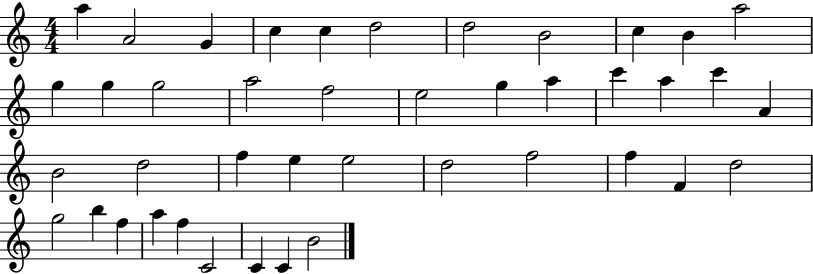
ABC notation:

X:1
T:
M:4/4
L:1/8
K:C
a2 A4 G2 | c2 c2 d4 | d4 B4 | c2 B2 a4 |
g2 g2 g4 | a4 f4 | e4 g2 a2 | c'2 a2 c'2 A2 |
B4 d4 | f2 e2 e4 | d4 f4 | f2 F2 d4 |
g4 b2 f2 | a2 f2 C4 | C2 C2 B4 |]